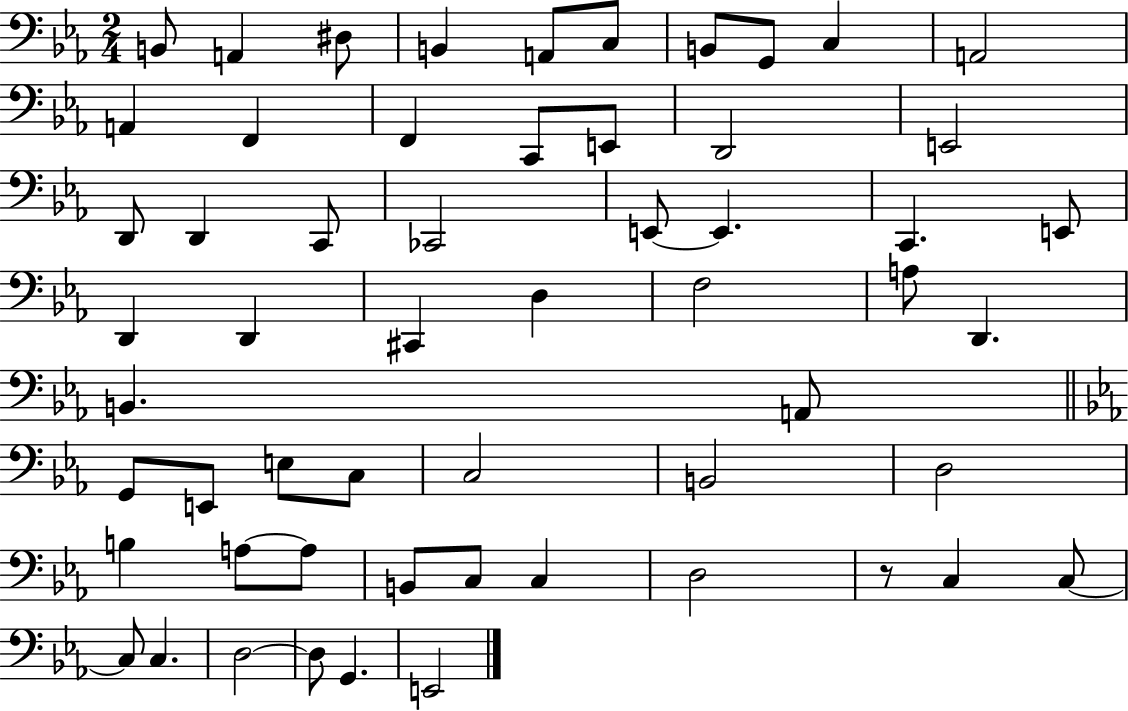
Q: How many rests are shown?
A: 1